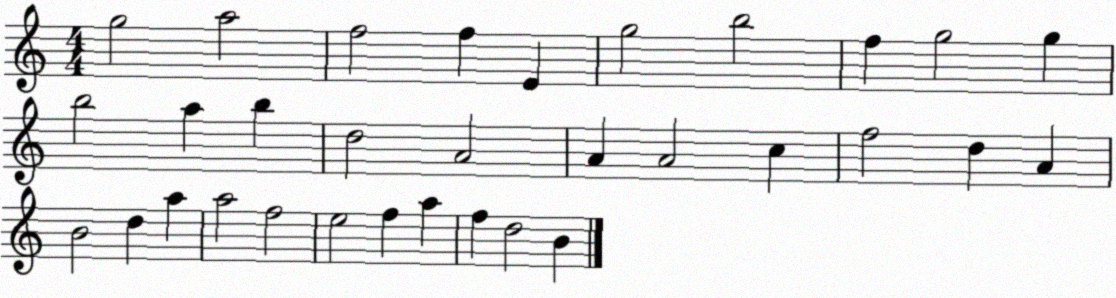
X:1
T:
M:4/4
L:1/8
K:C
g4 a4 | f4 f2 E2 | g4 b4 | f2 g4 g2 |
b4 a2 b2 | d4 A4 | A2 A4 c2 | f4 d2 A2 |
B4 d2 a2 | a4 f4 | e4 f2 a2 | f2 d4 B2 |]